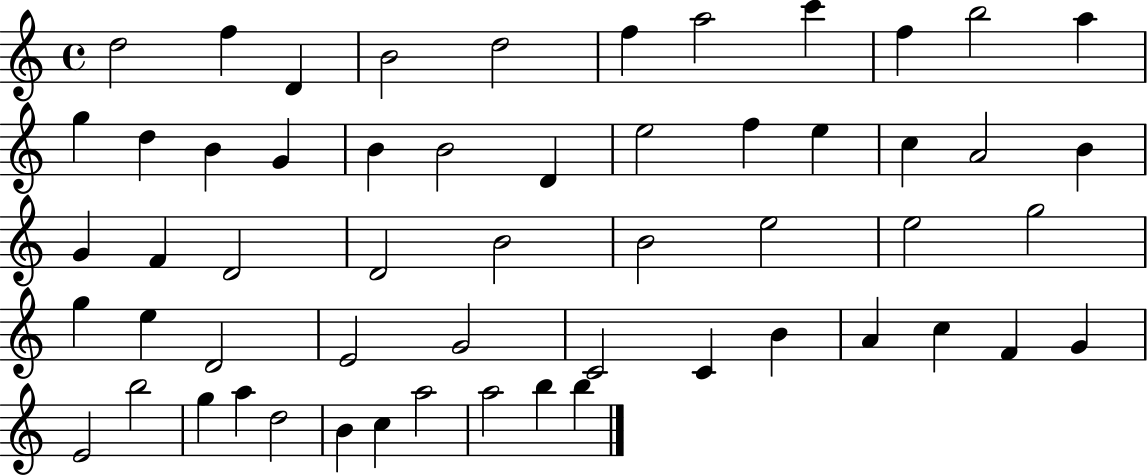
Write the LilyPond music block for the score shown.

{
  \clef treble
  \time 4/4
  \defaultTimeSignature
  \key c \major
  d''2 f''4 d'4 | b'2 d''2 | f''4 a''2 c'''4 | f''4 b''2 a''4 | \break g''4 d''4 b'4 g'4 | b'4 b'2 d'4 | e''2 f''4 e''4 | c''4 a'2 b'4 | \break g'4 f'4 d'2 | d'2 b'2 | b'2 e''2 | e''2 g''2 | \break g''4 e''4 d'2 | e'2 g'2 | c'2 c'4 b'4 | a'4 c''4 f'4 g'4 | \break e'2 b''2 | g''4 a''4 d''2 | b'4 c''4 a''2 | a''2 b''4 b''4 | \break \bar "|."
}